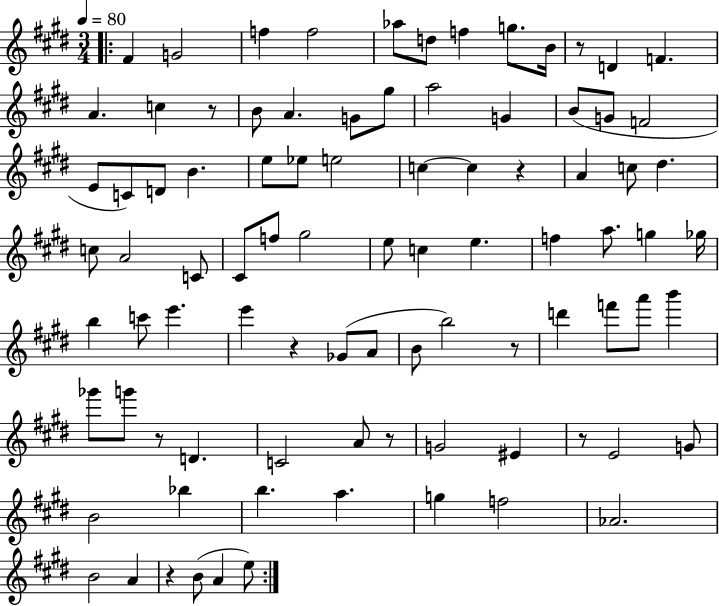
F#4/q G4/h F5/q F5/h Ab5/e D5/e F5/q G5/e. B4/s R/e D4/q F4/q. A4/q. C5/q R/e B4/e A4/q. G4/e G#5/e A5/h G4/q B4/e G4/e F4/h E4/e C4/e D4/e B4/q. E5/e Eb5/e E5/h C5/q C5/q R/q A4/q C5/e D#5/q. C5/e A4/h C4/e C#4/e F5/e G#5/h E5/e C5/q E5/q. F5/q A5/e. G5/q Gb5/s B5/q C6/e E6/q. E6/q R/q Gb4/e A4/e B4/e B5/h R/e D6/q F6/e A6/e B6/q Gb6/e G6/e R/e D4/q. C4/h A4/e R/e G4/h E#4/q R/e E4/h G4/e B4/h Bb5/q B5/q. A5/q. G5/q F5/h Ab4/h. B4/h A4/q R/q B4/e A4/q E5/e